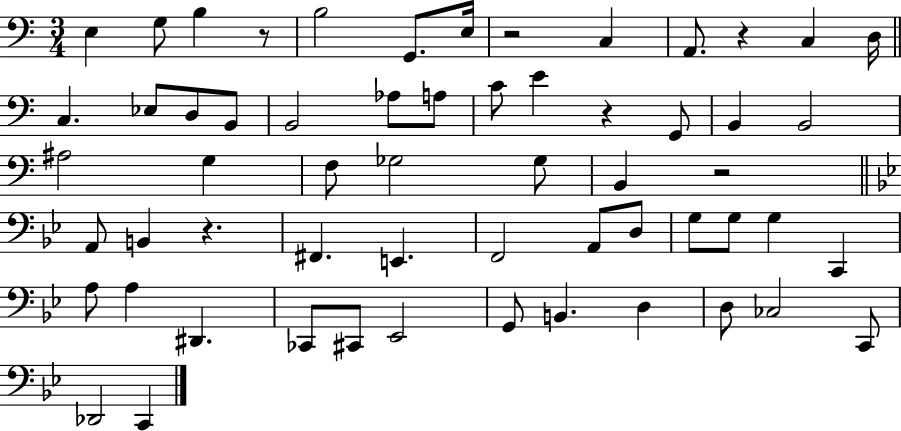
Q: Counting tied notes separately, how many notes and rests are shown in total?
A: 59